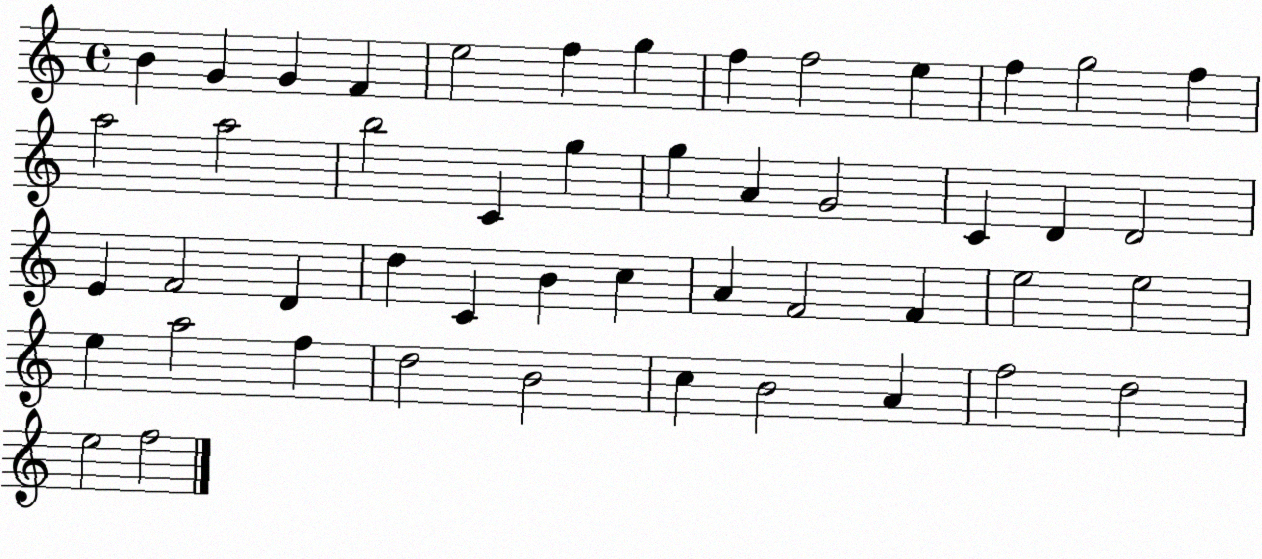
X:1
T:
M:C
L:1/8
K:C
B2 G2 G2 F2 | e4 f2 g2 | f2 f4 e2 | f2 g4 f2 |
a4 a4 | b4 C2 g2 | g2 A2 G4 | C2 D2 D4 |
E2 F4 D2 | d2 C2 B2 c2 | A2 F4 F2 | e4 e4 |
e2 a4 f2 | d4 B4 | c2 B4 A2 | f4 d4 |
e4 f4 |]